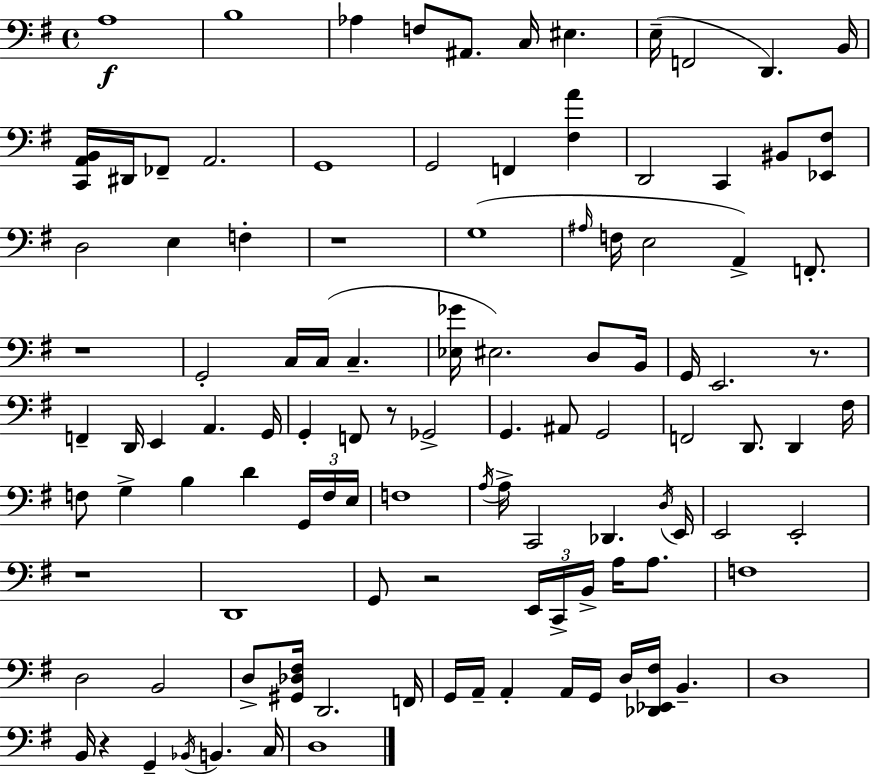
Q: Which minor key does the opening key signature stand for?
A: E minor